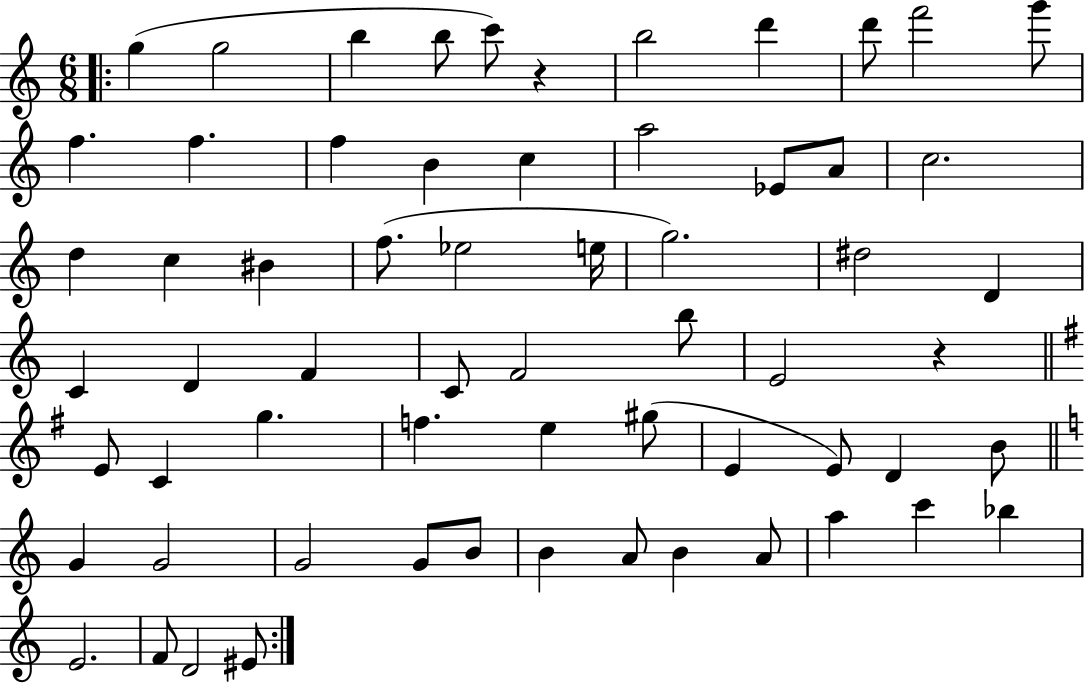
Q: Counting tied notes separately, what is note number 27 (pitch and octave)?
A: D#5